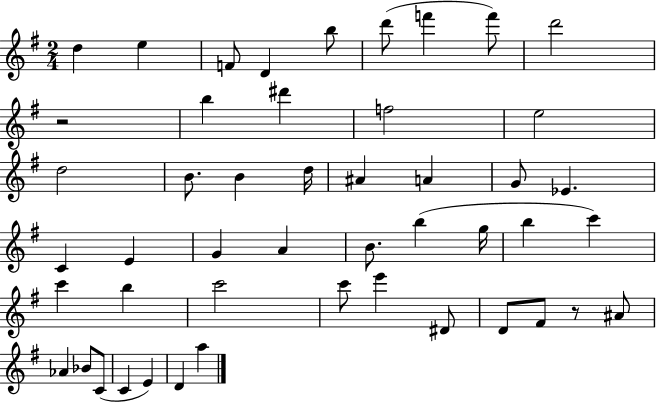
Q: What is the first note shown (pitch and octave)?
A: D5